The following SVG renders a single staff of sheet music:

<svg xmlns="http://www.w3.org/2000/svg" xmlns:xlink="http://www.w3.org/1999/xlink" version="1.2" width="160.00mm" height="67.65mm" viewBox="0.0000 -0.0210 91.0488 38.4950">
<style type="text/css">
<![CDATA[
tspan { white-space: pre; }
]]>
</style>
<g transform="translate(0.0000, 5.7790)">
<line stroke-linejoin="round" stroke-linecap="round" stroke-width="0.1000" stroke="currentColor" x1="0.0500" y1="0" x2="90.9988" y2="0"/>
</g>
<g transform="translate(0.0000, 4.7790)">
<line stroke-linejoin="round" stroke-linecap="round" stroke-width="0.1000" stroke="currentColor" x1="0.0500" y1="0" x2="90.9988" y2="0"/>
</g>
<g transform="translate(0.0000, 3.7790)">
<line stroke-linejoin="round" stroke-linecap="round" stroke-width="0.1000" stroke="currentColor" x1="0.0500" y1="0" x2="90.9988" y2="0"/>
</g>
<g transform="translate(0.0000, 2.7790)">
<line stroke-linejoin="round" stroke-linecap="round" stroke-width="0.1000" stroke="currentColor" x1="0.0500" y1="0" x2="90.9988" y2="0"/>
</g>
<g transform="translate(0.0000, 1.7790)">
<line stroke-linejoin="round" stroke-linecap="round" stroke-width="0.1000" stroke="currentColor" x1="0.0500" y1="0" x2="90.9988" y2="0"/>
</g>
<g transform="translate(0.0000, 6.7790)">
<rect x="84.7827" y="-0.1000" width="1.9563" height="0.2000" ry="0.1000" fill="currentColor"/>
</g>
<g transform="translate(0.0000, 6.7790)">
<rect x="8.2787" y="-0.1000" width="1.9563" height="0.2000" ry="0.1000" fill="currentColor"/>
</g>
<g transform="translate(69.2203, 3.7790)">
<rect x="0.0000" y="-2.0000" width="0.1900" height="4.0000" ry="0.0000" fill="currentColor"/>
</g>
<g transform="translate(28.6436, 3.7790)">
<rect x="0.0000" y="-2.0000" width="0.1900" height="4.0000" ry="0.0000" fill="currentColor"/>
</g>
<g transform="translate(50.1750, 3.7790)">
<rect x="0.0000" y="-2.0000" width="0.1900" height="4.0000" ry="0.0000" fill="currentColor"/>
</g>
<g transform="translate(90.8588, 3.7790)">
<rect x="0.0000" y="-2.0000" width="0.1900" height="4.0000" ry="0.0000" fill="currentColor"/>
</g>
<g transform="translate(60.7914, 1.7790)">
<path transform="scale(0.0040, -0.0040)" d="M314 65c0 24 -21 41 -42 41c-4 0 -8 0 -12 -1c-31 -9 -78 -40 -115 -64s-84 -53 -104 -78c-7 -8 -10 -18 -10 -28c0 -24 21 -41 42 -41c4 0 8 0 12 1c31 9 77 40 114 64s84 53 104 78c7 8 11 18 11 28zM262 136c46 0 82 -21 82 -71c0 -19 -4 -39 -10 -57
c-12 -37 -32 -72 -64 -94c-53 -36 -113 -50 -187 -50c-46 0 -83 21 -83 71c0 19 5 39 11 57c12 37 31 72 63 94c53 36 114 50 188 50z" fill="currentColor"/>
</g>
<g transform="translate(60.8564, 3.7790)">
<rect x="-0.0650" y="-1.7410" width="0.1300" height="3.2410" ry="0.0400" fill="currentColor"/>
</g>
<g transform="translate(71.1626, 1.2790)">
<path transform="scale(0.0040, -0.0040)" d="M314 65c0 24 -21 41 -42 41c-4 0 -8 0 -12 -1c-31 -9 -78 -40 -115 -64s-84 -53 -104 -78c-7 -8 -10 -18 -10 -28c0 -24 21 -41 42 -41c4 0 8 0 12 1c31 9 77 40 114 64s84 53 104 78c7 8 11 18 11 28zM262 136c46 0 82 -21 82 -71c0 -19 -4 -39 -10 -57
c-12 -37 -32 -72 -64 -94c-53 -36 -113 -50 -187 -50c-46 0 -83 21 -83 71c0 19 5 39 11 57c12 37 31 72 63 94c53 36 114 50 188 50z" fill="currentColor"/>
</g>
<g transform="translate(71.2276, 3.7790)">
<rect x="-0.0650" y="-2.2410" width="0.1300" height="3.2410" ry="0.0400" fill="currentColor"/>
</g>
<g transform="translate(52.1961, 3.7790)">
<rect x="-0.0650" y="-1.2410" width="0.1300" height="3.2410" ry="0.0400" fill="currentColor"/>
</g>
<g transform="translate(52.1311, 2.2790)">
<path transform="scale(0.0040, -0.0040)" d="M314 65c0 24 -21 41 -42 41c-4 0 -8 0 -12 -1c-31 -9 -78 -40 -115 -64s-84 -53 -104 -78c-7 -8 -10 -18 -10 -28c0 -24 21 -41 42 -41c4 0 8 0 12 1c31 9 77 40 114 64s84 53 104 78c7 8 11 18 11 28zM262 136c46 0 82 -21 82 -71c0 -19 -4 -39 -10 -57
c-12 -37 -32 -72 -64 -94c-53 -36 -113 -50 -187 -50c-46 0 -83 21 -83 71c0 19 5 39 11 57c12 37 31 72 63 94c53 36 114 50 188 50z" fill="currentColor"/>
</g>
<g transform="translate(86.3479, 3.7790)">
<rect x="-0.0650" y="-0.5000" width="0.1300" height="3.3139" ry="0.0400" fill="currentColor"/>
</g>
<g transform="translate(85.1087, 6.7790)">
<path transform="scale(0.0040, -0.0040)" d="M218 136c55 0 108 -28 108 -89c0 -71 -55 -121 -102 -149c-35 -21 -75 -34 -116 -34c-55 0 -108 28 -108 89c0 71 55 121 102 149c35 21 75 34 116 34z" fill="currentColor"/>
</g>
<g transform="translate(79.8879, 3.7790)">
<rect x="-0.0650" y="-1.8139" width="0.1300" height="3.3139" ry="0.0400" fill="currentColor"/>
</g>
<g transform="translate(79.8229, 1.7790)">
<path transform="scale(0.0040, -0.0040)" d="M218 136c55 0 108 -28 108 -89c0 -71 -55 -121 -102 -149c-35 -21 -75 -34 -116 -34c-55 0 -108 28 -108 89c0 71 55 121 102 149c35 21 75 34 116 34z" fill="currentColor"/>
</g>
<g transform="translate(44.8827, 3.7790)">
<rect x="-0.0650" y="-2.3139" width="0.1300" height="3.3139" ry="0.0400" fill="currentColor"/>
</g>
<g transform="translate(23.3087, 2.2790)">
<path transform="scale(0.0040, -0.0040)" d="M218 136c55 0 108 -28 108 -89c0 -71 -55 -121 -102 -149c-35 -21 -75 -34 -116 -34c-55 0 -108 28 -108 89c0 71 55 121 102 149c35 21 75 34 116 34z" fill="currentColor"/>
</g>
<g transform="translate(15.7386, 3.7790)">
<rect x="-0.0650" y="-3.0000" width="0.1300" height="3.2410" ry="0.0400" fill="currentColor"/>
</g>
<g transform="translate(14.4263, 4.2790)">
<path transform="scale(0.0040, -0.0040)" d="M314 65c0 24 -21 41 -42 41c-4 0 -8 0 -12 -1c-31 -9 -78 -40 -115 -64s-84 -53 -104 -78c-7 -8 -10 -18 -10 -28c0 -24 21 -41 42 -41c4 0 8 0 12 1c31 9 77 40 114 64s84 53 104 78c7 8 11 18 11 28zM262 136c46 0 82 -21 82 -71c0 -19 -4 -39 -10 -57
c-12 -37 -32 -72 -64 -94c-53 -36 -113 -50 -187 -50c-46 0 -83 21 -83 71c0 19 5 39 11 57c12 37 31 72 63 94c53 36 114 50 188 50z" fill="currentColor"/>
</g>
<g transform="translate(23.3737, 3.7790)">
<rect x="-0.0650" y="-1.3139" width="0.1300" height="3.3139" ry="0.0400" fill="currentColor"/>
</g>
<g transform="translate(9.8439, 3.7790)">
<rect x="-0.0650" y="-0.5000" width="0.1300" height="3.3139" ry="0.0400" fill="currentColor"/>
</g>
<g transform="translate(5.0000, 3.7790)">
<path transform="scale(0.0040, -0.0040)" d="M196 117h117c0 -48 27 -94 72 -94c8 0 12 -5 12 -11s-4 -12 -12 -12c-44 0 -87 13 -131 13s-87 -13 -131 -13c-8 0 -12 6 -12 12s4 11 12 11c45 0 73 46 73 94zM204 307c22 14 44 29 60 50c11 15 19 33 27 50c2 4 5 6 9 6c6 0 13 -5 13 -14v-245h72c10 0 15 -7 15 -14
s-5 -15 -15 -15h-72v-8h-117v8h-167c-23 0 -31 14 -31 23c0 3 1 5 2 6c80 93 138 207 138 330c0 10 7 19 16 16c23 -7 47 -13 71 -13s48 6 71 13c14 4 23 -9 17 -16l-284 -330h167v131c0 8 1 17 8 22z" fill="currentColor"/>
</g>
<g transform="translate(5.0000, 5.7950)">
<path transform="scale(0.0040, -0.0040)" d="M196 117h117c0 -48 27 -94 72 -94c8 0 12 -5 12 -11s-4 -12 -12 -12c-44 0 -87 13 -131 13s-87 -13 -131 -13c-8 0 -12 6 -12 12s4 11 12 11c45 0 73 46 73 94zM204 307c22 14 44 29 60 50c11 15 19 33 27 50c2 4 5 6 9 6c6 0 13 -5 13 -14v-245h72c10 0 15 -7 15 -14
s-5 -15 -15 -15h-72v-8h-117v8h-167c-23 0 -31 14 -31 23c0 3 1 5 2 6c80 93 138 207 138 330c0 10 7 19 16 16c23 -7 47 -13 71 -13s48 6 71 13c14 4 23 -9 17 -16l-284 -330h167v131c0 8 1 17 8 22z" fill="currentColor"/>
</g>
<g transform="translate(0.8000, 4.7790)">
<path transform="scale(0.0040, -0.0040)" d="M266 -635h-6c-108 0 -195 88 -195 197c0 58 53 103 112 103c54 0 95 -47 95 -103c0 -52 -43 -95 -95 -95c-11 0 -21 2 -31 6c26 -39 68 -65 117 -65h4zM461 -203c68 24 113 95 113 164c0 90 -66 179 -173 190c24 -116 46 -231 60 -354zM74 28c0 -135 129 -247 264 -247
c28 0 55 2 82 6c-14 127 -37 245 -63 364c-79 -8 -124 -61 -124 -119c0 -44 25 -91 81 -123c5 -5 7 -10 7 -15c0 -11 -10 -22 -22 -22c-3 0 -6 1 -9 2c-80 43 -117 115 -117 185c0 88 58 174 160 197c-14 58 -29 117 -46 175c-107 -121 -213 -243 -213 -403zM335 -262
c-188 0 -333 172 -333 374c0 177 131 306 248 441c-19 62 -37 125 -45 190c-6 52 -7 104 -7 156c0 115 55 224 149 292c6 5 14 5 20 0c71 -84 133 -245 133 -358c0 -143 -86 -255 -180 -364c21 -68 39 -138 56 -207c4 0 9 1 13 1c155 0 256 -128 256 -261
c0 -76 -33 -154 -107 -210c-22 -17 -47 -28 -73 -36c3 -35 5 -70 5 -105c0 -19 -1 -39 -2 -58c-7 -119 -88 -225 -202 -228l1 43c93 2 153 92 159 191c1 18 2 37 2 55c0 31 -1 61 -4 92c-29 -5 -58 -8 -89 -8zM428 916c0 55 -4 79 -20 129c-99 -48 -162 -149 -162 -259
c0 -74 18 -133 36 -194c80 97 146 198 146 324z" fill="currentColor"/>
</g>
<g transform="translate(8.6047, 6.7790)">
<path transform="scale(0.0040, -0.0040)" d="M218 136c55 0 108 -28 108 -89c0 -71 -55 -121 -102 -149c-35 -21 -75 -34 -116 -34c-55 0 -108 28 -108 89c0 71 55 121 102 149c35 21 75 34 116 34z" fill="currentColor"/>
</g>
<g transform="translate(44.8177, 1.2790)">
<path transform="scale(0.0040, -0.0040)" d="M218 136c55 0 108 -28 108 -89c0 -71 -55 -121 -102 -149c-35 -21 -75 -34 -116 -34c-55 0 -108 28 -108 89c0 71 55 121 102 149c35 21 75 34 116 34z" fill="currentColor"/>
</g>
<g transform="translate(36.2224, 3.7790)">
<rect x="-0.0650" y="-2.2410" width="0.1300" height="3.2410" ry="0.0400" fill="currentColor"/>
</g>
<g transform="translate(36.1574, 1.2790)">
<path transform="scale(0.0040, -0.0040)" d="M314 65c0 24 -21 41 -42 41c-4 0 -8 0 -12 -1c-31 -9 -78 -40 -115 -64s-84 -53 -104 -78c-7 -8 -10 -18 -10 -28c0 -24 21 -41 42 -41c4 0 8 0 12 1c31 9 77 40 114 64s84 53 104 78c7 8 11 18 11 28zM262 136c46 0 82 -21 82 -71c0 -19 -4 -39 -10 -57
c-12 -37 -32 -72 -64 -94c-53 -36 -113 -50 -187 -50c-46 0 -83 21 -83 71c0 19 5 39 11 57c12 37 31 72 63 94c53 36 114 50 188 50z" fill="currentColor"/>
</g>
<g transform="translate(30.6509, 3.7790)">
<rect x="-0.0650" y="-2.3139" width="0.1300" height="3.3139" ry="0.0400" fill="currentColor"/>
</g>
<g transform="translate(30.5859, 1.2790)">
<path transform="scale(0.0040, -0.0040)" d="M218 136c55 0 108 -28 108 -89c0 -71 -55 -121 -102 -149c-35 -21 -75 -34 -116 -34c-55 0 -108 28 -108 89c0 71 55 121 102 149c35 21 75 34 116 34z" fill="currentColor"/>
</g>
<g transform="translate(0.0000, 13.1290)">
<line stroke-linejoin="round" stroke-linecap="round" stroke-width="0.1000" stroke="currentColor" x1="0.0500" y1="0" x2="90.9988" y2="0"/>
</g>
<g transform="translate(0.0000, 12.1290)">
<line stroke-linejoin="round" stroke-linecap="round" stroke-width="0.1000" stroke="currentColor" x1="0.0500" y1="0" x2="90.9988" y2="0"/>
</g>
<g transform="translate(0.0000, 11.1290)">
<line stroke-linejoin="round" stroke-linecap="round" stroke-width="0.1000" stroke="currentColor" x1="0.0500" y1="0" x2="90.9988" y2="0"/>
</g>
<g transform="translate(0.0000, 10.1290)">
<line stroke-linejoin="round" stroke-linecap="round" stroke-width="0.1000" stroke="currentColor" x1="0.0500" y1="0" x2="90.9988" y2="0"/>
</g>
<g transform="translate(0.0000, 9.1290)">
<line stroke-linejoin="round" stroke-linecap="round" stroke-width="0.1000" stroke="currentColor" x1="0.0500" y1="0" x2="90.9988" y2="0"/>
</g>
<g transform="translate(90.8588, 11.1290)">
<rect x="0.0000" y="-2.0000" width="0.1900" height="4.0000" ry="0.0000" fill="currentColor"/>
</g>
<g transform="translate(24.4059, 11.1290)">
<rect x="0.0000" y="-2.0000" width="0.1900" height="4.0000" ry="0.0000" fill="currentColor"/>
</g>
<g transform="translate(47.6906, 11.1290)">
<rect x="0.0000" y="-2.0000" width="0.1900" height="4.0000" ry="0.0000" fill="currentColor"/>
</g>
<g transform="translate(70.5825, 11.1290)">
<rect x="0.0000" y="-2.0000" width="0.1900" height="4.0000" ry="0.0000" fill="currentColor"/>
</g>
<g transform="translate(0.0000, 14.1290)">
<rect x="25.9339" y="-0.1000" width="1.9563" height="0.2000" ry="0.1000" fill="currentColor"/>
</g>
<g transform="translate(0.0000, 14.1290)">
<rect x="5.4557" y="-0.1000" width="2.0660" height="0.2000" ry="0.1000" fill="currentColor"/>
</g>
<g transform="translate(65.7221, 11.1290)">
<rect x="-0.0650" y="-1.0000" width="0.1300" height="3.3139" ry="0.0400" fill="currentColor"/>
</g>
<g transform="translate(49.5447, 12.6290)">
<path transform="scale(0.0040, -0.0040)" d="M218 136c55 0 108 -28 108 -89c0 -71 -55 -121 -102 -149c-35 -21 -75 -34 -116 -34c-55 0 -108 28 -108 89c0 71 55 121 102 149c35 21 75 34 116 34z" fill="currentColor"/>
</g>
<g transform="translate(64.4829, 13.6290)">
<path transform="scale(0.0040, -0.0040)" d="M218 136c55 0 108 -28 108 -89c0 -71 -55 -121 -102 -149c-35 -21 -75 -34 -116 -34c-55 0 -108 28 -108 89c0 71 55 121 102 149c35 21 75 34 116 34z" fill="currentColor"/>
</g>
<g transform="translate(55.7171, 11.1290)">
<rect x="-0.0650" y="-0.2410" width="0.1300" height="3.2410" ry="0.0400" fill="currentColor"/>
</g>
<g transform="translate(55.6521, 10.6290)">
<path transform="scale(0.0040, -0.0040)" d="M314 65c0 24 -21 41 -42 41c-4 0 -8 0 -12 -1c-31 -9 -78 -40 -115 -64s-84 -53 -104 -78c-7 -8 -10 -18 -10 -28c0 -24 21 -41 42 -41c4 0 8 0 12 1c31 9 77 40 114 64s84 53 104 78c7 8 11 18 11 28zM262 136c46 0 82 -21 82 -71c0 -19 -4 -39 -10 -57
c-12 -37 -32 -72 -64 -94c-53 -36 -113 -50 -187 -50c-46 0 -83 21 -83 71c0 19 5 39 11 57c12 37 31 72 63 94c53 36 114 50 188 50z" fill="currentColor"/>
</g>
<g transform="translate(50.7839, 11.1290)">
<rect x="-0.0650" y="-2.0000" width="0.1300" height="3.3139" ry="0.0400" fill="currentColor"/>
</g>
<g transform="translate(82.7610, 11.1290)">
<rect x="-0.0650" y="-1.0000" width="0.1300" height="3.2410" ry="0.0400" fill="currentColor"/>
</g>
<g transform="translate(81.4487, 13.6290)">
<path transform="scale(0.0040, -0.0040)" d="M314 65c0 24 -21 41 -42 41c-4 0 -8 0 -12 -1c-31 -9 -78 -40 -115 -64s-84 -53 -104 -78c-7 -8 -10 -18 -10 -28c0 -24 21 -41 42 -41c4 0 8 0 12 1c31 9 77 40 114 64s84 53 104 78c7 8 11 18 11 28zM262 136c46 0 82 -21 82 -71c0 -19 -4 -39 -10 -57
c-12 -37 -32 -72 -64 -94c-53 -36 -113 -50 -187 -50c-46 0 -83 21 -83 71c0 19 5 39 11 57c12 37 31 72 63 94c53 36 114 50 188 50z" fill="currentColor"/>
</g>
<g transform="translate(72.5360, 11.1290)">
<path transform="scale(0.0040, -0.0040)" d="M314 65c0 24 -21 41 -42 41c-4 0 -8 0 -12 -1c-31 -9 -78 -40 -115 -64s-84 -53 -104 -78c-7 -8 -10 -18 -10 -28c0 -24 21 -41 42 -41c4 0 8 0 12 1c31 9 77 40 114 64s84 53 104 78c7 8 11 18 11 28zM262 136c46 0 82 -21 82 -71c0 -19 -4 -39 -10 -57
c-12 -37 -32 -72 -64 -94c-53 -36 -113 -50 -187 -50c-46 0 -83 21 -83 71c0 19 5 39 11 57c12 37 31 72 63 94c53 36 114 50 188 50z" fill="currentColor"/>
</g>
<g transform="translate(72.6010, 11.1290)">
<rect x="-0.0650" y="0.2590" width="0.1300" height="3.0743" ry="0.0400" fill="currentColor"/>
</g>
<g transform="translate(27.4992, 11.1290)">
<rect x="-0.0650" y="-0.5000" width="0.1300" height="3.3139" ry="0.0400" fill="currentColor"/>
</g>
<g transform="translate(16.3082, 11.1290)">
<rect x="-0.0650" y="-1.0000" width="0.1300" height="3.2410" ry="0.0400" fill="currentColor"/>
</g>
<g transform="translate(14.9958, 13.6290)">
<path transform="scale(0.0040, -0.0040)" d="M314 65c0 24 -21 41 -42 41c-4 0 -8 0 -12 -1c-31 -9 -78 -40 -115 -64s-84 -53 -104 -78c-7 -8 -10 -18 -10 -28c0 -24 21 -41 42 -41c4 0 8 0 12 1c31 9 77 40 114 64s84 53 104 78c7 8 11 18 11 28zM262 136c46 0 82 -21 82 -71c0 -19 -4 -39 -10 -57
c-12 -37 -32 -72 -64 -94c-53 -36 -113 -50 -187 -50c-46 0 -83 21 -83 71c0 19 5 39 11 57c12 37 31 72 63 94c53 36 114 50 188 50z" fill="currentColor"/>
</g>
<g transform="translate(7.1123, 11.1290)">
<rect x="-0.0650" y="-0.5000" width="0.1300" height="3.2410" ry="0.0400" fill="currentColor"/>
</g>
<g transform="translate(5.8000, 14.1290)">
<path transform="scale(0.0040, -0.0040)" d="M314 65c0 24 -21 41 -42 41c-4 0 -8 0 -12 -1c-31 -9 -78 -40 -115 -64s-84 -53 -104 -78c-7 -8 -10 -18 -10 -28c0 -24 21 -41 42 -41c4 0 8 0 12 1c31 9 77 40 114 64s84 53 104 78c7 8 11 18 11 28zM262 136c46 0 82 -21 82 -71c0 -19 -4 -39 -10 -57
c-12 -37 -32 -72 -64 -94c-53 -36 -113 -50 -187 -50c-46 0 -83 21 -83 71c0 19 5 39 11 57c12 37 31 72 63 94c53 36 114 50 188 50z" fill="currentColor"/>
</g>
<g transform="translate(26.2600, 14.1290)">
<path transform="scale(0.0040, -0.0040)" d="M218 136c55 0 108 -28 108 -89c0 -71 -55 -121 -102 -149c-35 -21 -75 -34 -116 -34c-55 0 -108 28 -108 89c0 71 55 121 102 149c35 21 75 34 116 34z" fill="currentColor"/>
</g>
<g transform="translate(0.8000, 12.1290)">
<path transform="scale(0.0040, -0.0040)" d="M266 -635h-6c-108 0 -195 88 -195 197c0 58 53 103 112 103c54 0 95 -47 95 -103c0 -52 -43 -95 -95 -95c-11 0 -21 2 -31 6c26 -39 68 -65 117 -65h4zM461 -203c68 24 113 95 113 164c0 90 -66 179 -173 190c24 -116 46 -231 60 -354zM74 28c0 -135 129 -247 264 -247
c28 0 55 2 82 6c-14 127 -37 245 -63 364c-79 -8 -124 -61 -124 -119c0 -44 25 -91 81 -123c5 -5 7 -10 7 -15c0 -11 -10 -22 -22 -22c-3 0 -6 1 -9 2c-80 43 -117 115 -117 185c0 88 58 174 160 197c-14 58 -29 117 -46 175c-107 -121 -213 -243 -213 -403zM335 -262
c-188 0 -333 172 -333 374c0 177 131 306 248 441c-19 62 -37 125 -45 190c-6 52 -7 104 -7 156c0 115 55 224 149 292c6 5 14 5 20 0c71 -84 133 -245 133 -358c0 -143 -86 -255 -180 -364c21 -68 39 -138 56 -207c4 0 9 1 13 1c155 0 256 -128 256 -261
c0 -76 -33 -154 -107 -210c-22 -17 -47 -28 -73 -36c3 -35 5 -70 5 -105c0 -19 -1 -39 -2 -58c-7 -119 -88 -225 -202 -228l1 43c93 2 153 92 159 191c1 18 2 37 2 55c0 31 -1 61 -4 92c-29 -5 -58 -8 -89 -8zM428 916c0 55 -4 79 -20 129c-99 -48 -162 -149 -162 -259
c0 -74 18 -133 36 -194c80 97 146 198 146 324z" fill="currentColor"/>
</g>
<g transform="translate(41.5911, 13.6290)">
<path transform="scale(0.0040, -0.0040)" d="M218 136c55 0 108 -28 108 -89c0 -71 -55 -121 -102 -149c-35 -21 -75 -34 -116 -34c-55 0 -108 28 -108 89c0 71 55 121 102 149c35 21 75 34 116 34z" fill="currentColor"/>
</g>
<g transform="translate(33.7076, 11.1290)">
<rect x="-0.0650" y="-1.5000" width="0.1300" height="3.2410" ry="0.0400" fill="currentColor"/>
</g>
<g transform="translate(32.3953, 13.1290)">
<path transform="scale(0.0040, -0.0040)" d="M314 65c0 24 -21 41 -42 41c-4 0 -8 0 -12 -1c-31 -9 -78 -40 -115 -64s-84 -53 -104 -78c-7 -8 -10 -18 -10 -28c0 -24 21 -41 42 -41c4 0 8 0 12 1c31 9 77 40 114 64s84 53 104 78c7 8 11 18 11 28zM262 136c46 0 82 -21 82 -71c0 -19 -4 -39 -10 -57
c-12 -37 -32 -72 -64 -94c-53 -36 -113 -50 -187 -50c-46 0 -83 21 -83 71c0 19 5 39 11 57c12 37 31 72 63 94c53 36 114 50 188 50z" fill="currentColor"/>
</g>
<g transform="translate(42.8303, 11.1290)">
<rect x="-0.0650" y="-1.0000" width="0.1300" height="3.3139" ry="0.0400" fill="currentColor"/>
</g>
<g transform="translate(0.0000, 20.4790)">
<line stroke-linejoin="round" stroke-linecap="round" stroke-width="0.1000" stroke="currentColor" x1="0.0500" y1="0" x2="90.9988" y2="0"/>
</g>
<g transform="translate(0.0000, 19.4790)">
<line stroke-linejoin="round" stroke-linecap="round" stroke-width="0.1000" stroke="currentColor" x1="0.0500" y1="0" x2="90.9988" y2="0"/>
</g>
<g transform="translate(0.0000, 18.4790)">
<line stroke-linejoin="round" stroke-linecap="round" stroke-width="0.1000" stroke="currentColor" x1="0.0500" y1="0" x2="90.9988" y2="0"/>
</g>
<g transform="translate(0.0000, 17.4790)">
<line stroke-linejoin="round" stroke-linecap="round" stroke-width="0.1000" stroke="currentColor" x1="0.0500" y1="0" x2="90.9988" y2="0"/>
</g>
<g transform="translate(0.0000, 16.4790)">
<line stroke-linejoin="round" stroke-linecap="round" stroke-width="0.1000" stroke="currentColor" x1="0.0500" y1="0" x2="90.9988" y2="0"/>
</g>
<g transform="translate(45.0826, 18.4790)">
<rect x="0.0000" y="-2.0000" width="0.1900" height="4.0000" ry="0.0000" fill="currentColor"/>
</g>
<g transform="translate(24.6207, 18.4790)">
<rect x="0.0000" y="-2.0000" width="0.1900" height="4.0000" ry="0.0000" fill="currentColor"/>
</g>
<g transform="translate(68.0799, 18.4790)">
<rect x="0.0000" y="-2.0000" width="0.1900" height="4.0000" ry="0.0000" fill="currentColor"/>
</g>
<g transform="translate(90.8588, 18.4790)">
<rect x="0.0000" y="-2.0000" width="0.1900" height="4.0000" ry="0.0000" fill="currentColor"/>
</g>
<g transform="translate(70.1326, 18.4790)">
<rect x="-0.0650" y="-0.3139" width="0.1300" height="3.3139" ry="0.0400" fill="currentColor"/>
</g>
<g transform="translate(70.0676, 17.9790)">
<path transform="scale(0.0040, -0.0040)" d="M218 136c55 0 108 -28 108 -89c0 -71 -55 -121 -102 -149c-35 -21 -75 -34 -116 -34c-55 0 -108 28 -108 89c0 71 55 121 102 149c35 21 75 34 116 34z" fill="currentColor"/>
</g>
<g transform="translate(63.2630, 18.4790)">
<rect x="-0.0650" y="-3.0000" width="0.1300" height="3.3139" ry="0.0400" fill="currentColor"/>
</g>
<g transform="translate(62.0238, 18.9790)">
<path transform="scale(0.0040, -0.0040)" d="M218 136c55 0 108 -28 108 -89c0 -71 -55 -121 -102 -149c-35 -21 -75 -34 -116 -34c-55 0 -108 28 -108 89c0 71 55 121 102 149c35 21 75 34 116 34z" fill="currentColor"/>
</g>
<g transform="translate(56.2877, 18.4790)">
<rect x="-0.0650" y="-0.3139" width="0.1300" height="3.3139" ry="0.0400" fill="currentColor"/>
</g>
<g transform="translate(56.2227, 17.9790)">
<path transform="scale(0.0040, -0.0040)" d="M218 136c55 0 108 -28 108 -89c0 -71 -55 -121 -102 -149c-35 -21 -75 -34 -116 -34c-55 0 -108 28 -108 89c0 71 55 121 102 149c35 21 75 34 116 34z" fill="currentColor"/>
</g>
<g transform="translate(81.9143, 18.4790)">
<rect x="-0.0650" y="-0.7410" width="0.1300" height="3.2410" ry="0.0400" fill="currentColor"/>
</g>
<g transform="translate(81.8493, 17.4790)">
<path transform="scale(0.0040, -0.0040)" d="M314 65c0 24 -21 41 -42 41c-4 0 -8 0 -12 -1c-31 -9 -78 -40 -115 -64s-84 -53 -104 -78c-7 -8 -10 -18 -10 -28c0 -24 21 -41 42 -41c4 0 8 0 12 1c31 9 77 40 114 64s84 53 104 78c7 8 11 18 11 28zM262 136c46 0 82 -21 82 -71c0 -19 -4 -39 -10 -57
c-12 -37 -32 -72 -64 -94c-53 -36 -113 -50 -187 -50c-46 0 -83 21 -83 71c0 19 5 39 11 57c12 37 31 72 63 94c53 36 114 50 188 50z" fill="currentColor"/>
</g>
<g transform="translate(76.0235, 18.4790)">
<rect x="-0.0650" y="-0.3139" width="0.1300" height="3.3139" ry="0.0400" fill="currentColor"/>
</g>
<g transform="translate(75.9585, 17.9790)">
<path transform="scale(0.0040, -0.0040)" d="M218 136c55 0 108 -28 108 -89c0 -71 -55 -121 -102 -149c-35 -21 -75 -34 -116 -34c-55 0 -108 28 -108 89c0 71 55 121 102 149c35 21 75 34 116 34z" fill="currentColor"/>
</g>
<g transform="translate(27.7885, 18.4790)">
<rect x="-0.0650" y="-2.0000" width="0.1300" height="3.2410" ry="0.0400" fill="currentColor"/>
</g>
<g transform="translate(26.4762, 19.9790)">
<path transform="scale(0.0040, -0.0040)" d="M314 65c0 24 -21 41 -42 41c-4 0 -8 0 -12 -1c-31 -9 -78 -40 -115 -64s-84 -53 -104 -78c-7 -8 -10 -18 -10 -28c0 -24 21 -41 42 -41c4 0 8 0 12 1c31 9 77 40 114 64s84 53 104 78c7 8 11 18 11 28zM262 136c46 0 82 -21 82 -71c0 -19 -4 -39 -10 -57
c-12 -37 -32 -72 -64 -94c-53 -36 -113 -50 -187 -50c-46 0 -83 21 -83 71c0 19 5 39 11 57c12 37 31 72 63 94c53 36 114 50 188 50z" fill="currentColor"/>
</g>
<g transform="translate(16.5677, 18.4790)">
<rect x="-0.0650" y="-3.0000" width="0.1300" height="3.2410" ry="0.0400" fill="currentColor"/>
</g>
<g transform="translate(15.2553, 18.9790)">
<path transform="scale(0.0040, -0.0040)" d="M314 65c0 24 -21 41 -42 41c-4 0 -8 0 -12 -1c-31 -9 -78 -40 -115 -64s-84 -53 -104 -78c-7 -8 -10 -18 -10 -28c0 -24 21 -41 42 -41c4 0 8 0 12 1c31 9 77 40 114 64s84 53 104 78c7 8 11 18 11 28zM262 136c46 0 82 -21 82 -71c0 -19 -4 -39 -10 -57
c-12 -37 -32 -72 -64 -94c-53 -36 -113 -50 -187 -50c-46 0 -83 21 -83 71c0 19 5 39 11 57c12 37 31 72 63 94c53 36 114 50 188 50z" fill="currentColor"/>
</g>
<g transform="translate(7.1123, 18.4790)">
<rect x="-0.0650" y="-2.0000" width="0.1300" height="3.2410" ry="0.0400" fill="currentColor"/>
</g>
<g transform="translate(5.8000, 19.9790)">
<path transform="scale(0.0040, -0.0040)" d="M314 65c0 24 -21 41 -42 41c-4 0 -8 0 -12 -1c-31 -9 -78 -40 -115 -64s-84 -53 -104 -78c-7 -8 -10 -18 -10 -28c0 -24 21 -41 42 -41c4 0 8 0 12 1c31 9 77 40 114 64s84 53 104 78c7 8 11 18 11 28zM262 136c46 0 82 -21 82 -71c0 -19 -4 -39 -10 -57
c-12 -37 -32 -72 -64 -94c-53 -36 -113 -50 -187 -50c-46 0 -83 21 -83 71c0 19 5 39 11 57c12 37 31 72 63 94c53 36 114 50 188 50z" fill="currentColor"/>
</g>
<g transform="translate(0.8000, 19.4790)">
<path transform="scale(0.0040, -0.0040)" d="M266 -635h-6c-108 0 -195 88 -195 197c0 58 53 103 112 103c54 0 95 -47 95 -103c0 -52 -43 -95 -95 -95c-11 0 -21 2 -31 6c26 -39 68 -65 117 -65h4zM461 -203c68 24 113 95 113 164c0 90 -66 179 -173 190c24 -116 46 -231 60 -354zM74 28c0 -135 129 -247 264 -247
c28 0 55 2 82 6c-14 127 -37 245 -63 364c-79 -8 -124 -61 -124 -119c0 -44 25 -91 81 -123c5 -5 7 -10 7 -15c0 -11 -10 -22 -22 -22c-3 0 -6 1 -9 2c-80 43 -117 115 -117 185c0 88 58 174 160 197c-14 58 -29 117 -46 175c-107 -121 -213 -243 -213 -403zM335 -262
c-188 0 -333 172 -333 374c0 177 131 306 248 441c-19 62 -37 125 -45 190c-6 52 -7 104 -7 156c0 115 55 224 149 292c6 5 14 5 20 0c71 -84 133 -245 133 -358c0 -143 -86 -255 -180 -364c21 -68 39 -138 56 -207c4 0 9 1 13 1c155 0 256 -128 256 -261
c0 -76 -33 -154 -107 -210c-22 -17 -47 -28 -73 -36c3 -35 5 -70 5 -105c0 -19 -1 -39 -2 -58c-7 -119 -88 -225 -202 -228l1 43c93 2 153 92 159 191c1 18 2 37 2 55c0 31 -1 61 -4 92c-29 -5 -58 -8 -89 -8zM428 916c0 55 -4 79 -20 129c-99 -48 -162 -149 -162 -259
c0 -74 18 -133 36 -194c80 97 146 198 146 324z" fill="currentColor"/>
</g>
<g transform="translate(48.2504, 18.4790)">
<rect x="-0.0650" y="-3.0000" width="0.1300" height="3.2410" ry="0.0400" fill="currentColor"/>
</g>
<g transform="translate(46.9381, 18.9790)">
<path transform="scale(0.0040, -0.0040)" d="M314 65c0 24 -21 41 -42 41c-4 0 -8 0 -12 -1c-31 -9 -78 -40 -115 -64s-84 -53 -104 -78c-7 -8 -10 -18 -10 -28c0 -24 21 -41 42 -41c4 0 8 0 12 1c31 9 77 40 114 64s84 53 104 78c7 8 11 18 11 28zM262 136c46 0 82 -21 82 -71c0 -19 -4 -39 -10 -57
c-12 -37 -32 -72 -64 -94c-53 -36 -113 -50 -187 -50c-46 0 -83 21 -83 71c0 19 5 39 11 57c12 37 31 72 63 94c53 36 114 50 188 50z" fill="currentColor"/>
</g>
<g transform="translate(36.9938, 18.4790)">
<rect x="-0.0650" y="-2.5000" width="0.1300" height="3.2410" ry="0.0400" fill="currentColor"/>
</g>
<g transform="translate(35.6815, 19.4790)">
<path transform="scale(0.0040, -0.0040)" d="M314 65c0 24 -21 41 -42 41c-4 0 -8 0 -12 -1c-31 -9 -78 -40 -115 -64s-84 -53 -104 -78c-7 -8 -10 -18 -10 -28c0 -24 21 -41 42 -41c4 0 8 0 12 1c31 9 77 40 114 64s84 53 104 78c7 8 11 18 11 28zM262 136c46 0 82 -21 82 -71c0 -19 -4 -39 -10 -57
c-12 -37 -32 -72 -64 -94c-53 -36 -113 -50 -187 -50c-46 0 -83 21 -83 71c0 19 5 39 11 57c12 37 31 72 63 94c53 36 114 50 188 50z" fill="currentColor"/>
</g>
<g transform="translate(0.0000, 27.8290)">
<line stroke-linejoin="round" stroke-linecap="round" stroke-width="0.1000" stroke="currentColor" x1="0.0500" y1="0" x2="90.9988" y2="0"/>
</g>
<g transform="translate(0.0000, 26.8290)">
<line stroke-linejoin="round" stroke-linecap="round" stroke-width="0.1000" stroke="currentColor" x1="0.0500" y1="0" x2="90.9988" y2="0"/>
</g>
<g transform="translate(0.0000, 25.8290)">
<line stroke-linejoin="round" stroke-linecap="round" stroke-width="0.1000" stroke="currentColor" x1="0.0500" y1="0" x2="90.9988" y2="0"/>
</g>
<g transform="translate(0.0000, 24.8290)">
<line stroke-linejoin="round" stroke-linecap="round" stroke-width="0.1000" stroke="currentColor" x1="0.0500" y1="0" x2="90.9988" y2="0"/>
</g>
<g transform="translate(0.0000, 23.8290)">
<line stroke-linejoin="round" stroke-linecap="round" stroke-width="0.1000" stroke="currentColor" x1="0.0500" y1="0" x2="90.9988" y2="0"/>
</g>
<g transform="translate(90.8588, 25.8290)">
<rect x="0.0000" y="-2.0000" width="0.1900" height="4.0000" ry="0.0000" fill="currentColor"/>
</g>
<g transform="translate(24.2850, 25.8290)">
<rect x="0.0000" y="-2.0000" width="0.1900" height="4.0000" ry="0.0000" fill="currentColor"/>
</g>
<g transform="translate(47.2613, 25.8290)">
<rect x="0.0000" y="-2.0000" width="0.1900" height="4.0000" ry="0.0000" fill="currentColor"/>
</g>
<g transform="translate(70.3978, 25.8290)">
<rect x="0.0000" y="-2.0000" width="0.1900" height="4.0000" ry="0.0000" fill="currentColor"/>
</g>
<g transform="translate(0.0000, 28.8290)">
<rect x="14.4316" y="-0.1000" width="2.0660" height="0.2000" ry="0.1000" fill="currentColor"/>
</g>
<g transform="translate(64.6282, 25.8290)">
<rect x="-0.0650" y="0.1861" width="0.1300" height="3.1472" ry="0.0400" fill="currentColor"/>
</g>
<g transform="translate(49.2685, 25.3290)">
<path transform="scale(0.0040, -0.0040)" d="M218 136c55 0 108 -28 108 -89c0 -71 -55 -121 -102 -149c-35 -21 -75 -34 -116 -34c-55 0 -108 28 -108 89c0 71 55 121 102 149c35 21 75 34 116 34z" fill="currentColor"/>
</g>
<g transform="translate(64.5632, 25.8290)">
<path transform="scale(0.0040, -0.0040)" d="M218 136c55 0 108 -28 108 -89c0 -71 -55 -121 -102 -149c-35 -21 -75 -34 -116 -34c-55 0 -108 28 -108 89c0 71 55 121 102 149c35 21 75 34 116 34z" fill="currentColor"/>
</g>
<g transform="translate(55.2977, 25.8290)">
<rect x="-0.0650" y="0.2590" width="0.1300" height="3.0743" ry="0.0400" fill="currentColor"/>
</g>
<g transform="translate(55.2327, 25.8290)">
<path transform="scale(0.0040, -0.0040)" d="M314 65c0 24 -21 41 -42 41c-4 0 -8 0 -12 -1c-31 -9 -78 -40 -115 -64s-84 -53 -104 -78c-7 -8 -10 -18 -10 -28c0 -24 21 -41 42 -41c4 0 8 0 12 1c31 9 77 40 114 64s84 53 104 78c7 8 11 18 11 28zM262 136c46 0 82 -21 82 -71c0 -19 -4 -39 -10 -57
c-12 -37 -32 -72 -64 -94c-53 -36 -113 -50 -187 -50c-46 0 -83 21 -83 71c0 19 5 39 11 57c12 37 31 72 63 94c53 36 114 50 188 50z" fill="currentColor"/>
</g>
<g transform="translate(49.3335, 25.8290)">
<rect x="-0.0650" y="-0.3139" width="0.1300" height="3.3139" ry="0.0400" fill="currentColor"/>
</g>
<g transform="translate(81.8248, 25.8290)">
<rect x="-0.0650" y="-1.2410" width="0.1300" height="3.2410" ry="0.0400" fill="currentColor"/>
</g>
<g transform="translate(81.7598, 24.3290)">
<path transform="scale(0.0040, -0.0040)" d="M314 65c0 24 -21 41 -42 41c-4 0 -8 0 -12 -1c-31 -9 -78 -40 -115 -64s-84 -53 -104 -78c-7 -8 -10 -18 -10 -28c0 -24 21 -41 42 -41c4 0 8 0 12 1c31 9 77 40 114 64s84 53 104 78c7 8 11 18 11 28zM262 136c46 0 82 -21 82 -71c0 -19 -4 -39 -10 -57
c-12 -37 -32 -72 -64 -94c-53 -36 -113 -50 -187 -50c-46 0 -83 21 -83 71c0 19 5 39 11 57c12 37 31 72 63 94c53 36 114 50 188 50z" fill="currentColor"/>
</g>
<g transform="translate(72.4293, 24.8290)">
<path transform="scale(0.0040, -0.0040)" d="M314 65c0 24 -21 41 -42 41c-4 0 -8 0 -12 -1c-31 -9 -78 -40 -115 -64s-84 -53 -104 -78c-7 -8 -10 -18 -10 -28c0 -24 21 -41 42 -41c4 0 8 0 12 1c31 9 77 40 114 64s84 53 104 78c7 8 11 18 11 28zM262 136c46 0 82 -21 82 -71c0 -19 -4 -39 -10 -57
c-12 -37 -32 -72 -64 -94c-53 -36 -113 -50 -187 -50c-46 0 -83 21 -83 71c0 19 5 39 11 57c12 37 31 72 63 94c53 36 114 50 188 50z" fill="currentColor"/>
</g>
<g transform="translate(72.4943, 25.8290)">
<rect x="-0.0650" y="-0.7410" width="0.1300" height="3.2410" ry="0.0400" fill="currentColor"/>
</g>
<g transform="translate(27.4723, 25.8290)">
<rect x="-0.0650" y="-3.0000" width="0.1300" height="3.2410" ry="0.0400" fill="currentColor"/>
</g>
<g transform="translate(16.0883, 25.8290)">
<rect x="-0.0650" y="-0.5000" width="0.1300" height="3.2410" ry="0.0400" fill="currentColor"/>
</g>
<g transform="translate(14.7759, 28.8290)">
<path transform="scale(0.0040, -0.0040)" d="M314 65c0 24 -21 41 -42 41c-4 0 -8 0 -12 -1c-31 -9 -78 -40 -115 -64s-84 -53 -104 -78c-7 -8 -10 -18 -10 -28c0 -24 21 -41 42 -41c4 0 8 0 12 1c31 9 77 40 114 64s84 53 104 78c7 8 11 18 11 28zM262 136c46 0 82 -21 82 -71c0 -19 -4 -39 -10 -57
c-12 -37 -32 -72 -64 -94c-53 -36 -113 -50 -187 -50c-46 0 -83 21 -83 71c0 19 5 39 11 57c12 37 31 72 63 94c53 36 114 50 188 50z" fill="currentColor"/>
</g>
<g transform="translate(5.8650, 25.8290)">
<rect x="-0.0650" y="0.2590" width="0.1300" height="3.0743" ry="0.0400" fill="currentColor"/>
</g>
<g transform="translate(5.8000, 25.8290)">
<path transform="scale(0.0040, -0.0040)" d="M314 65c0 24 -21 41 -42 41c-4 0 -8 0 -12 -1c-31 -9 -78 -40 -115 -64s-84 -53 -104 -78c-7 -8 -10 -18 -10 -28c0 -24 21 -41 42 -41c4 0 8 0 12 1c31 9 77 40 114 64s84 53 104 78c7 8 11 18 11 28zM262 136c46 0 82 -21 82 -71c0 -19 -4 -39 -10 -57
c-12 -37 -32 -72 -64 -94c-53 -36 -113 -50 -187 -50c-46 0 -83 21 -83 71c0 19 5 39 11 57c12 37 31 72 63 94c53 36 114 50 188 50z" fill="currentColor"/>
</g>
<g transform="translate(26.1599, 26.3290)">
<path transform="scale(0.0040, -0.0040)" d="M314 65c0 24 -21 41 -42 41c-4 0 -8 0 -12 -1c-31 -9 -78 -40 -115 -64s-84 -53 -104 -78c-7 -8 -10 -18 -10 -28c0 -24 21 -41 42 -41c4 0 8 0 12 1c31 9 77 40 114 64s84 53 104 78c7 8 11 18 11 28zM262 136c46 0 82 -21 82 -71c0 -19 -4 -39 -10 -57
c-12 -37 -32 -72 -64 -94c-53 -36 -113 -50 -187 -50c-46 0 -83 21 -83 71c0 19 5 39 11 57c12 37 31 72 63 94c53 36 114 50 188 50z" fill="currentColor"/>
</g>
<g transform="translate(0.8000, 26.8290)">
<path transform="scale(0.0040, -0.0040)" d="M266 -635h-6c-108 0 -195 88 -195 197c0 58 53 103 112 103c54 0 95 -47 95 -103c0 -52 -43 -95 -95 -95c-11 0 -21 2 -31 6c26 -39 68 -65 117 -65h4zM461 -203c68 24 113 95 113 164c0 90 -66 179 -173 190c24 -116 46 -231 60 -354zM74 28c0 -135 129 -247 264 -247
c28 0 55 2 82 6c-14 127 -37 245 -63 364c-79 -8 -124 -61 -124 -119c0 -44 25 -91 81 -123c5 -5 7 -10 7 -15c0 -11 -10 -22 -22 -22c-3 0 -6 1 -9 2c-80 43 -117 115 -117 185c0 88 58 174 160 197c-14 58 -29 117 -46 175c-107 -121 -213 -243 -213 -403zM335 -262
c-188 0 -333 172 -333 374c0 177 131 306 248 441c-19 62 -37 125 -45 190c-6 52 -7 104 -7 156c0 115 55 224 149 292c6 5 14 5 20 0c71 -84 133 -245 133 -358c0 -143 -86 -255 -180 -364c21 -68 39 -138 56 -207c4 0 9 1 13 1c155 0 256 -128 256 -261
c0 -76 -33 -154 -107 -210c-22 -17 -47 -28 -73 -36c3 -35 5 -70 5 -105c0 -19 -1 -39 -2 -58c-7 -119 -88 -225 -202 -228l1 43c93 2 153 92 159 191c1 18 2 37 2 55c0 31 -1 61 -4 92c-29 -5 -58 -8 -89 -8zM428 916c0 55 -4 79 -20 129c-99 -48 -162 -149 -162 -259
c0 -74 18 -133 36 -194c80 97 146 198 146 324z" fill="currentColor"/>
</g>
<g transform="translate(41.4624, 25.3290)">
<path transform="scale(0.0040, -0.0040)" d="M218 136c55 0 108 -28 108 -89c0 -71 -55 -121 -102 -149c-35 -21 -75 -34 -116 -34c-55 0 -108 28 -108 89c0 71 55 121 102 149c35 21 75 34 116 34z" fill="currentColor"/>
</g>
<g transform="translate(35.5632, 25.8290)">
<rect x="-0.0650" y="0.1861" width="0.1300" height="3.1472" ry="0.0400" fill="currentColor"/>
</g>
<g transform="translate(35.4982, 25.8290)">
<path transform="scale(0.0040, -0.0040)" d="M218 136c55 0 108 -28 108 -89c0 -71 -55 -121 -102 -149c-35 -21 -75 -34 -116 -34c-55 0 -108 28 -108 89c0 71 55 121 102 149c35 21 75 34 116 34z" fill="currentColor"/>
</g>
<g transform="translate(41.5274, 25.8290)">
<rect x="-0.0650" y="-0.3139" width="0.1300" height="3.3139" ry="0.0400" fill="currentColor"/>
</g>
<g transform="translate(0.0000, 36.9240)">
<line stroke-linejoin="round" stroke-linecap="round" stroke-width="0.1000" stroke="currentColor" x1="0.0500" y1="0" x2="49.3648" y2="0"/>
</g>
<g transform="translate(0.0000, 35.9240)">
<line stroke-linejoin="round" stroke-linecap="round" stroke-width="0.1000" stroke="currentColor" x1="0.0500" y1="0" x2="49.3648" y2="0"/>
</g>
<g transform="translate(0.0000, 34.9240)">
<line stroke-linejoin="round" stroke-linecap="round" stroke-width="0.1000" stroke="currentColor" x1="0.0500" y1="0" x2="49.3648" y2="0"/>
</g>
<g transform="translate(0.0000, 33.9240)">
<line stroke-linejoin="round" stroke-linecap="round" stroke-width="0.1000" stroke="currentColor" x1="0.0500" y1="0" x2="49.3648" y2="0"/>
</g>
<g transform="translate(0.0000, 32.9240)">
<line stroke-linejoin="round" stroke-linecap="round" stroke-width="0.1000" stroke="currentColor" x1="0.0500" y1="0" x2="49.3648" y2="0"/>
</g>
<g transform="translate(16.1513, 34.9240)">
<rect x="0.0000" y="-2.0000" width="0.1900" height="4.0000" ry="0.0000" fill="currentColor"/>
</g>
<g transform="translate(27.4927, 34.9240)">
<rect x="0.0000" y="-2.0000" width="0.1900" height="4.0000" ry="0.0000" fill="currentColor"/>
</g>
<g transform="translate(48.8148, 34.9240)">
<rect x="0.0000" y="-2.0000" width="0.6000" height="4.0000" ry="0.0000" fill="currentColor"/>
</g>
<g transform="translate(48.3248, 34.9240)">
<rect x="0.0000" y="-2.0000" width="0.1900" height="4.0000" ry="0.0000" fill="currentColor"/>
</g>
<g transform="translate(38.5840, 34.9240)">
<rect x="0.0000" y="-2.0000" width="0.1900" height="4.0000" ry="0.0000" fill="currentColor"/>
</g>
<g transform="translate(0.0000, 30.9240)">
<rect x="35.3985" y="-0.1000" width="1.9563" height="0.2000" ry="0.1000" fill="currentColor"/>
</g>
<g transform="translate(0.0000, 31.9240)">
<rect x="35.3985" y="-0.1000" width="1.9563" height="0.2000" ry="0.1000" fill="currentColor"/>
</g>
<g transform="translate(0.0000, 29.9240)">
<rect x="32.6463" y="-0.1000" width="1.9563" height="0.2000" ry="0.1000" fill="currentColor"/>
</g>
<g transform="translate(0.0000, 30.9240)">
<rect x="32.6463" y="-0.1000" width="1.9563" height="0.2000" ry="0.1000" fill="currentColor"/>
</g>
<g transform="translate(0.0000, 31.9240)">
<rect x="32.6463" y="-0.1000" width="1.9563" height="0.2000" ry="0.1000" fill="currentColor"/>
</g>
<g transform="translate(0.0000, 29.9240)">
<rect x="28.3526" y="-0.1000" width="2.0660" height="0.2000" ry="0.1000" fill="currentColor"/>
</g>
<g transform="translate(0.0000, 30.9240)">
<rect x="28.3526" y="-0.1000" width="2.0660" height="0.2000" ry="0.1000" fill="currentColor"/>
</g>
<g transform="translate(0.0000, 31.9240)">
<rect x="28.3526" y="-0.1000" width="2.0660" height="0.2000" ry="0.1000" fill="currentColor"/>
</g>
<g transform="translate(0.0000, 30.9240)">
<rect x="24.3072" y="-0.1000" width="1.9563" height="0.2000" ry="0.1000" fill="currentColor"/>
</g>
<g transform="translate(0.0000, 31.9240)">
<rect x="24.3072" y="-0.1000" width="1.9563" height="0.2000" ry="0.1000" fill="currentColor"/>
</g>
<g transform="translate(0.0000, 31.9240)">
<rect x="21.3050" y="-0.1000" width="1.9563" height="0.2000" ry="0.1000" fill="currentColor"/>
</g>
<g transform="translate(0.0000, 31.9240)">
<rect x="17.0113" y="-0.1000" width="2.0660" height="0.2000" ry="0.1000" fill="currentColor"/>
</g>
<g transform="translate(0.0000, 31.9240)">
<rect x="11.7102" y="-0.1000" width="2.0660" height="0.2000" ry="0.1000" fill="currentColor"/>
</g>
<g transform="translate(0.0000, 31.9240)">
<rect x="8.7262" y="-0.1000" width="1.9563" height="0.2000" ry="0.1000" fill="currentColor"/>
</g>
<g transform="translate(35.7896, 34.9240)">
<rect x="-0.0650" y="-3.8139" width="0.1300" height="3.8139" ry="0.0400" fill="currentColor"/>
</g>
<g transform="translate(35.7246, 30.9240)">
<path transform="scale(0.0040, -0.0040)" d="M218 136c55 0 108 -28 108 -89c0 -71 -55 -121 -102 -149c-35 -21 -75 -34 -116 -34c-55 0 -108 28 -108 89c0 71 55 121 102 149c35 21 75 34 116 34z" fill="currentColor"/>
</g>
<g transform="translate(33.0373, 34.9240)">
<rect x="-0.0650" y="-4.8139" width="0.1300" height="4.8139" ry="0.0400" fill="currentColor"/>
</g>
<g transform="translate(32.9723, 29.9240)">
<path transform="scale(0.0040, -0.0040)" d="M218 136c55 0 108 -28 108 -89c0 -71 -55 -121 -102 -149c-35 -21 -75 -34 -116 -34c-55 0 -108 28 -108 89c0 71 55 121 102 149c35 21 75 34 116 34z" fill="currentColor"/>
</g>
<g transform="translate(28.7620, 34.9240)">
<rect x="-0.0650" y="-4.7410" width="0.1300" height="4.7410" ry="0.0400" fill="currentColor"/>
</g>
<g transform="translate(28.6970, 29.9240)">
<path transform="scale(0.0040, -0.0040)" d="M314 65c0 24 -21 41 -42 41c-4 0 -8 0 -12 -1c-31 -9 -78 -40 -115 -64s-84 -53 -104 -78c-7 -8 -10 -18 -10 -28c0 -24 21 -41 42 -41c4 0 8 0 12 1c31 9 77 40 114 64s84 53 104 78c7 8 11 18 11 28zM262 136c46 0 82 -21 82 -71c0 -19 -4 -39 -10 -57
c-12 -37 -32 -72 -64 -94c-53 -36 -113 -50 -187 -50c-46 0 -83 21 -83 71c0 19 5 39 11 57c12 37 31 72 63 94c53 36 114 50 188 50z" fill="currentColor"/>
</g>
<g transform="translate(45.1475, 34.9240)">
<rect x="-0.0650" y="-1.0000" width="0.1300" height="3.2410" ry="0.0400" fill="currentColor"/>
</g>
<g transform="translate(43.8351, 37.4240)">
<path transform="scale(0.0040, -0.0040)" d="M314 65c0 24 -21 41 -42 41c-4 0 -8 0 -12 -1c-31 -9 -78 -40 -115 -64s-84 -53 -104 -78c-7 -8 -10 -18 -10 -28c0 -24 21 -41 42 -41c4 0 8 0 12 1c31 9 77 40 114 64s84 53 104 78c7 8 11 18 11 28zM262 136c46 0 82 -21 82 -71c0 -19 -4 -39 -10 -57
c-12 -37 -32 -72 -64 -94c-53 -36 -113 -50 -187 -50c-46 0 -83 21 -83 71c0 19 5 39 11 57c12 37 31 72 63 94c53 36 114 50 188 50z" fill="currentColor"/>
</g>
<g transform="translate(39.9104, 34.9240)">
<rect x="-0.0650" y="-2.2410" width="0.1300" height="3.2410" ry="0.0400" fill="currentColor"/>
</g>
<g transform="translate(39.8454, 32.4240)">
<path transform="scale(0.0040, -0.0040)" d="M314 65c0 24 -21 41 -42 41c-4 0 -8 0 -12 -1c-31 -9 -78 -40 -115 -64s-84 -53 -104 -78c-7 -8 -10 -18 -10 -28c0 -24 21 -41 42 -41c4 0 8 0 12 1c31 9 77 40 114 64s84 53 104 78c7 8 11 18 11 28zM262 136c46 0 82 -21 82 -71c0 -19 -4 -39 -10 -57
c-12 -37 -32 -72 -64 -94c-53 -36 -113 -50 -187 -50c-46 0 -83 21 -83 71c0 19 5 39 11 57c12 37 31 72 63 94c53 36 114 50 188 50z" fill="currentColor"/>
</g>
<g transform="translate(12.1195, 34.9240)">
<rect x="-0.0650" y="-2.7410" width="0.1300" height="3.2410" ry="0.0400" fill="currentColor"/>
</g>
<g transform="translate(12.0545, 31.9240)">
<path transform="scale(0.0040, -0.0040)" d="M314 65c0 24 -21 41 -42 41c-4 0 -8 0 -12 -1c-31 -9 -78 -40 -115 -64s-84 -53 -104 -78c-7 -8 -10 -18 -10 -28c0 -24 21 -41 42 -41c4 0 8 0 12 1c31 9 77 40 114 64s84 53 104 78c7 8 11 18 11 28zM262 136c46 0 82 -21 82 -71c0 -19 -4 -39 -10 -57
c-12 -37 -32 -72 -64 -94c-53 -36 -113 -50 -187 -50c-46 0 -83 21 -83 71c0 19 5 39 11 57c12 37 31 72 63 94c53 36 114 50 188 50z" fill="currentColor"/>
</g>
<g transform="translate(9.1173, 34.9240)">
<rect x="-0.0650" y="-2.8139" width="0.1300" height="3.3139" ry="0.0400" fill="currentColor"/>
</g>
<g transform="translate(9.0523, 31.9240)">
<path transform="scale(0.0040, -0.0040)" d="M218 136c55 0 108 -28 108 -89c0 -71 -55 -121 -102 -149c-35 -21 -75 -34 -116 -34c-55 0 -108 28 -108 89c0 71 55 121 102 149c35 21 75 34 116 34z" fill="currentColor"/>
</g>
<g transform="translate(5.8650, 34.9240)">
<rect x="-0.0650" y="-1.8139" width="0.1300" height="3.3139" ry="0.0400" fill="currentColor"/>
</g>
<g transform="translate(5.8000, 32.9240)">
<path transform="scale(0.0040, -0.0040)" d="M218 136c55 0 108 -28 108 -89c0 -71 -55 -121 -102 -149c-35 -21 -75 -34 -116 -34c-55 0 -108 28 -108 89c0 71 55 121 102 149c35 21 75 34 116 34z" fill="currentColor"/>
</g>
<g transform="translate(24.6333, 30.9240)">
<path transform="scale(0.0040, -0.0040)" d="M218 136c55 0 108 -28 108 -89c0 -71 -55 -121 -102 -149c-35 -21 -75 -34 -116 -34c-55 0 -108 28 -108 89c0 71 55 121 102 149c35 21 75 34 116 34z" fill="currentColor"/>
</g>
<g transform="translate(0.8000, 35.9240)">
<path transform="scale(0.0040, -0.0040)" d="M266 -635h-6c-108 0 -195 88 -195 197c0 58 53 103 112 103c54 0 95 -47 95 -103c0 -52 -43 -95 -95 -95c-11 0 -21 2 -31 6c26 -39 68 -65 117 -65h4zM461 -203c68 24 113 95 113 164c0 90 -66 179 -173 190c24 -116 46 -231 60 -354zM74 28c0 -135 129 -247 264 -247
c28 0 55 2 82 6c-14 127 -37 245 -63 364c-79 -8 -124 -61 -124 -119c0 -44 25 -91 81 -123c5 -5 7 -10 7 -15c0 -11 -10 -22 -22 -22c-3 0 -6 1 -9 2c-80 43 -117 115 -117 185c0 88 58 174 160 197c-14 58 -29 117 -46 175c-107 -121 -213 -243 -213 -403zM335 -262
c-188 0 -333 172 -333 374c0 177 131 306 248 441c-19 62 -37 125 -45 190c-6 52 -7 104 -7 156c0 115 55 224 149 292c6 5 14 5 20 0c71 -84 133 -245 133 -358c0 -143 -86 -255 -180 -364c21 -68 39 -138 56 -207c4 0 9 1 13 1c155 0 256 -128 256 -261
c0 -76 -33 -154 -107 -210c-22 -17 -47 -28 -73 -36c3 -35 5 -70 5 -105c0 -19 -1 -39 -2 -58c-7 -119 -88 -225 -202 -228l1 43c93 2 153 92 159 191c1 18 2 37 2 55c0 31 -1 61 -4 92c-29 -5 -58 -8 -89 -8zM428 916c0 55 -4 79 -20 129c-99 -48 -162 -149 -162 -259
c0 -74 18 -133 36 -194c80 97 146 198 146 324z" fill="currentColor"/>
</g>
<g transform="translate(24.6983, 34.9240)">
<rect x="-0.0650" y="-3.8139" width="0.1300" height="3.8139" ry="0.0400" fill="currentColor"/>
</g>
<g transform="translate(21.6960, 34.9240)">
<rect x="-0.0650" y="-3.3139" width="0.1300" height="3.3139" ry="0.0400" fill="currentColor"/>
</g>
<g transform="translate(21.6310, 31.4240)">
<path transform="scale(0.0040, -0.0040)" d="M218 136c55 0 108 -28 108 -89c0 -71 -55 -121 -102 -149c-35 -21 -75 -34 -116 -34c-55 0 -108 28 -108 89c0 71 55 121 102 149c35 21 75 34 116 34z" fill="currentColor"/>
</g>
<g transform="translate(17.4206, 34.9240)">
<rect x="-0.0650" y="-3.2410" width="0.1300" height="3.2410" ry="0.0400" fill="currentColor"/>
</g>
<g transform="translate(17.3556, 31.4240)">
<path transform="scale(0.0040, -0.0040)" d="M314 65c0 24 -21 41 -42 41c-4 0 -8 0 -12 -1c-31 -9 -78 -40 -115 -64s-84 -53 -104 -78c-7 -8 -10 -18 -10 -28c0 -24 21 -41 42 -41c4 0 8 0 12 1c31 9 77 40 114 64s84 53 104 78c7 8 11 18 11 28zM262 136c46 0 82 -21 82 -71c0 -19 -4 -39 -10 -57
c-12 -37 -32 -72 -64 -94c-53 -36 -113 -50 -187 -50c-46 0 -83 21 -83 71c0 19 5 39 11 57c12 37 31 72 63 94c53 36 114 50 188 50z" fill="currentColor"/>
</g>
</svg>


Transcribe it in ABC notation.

X:1
T:
M:4/4
L:1/8
K:C
C2 A4 e2 | g2 g4 g2 | e4 f4 | g4 f2 C2 |
C4 D4 | C2 E4 D2 | F2 c4 D2 | B4 D4 |
F4 A4 | F4 G4 | A4 c2 A2 | c2 c2 d4 |
B4 C4 | A4 B2 c2 | c2 B4 B2 | d4 e4 |
f2 a2 a4 | b4 b2 c'2 | e'4 e'2 c'2 | g4 D4 |]